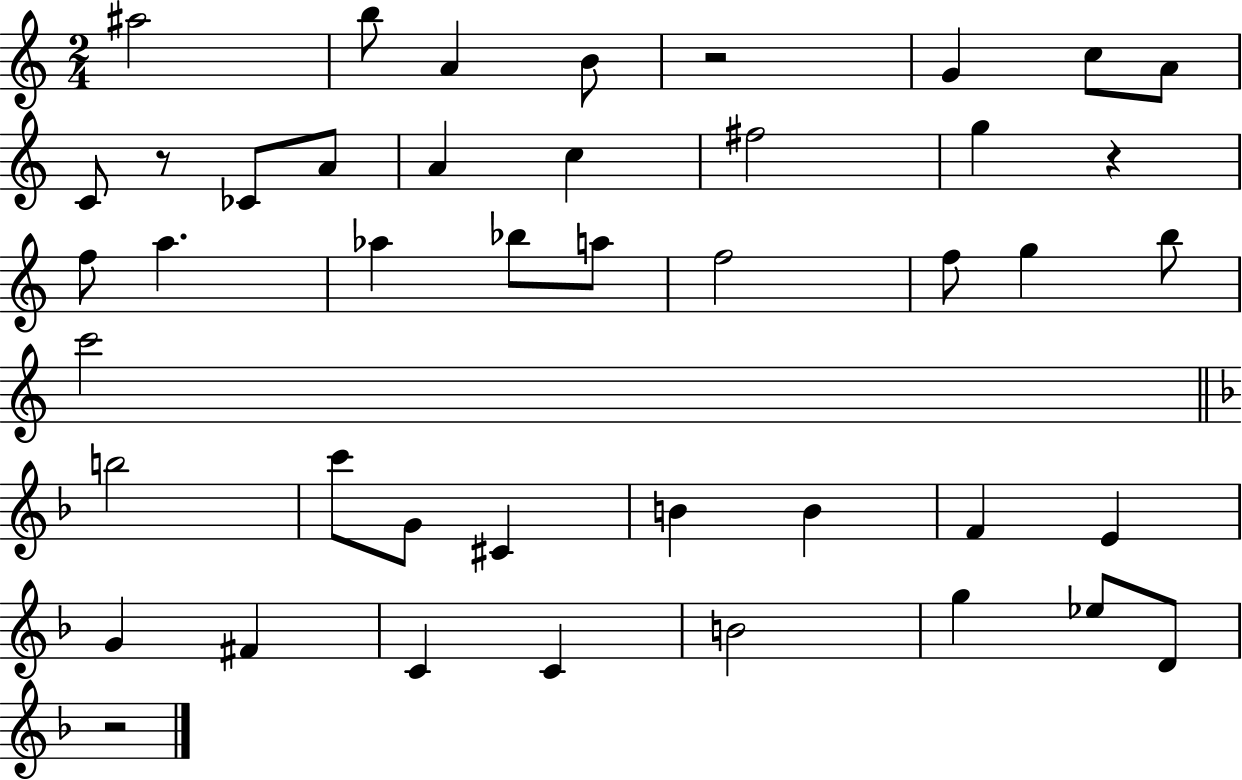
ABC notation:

X:1
T:
M:2/4
L:1/8
K:C
^a4 | b A2 B | z4 | G2 c A |
C z _C A | A2 c2 | ^f4 | g2 z2 |
f a3 | _a2 _b =a | f4 | f g2 b |
c'4 ||
K:F
=b4 | c' G ^C2 | =B2 =B2 | F2 E2 |
G2 ^F2 | C2 C2 | =B4 | g2 _e D |
z4 |]